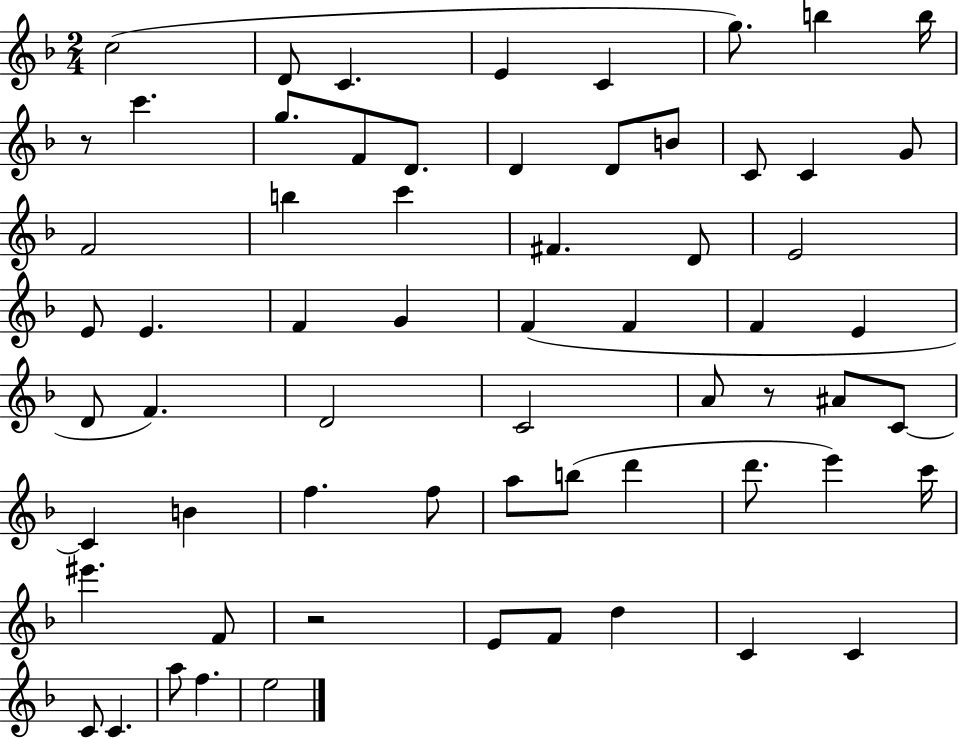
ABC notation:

X:1
T:
M:2/4
L:1/8
K:F
(c4 | D C3 | E2 C2 | g3/2) =b2 =b/2 |
z c'3 | g3/2 F D3/2 | D2 D =B | C C2 G |
F4 | =b2 c'2 | ^F3 D | E4 |
E E3 | F2 G2 | (F2 F2 | F2 E2 |
D F3) | D4 | C4 | A z ^A C- |
C2 =B2 | f3 f | a (=b d'2 | d'3/2 e'2) c'/2 |
^e'3 F | z4 | E F d2 | C2 C2 |
C C3 | a f3 | e4 |]